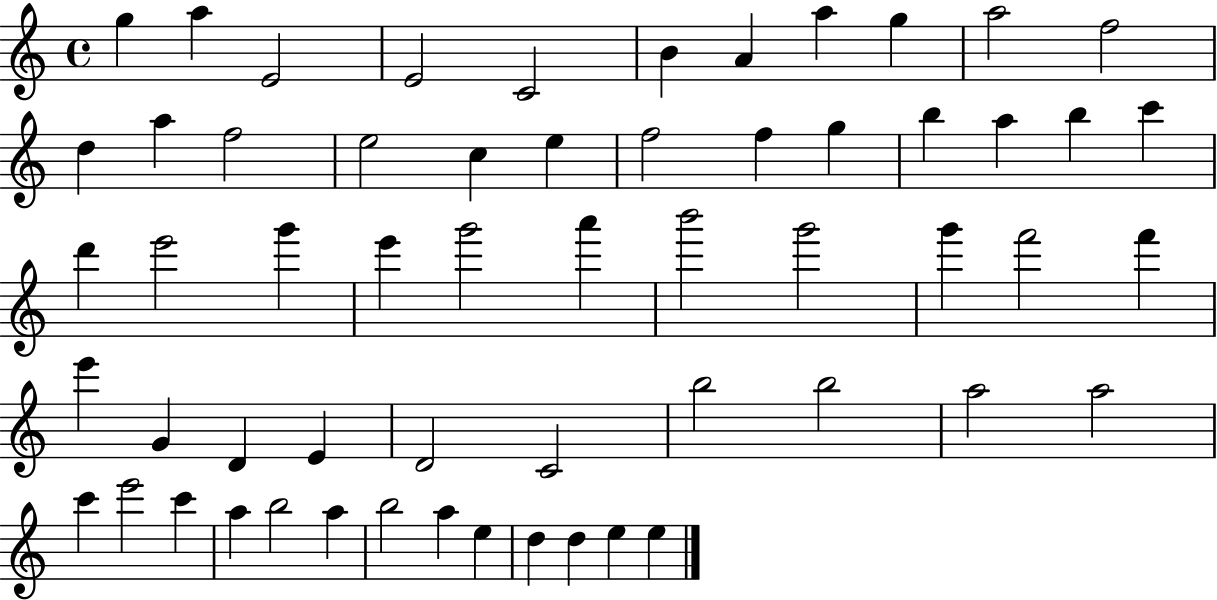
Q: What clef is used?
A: treble